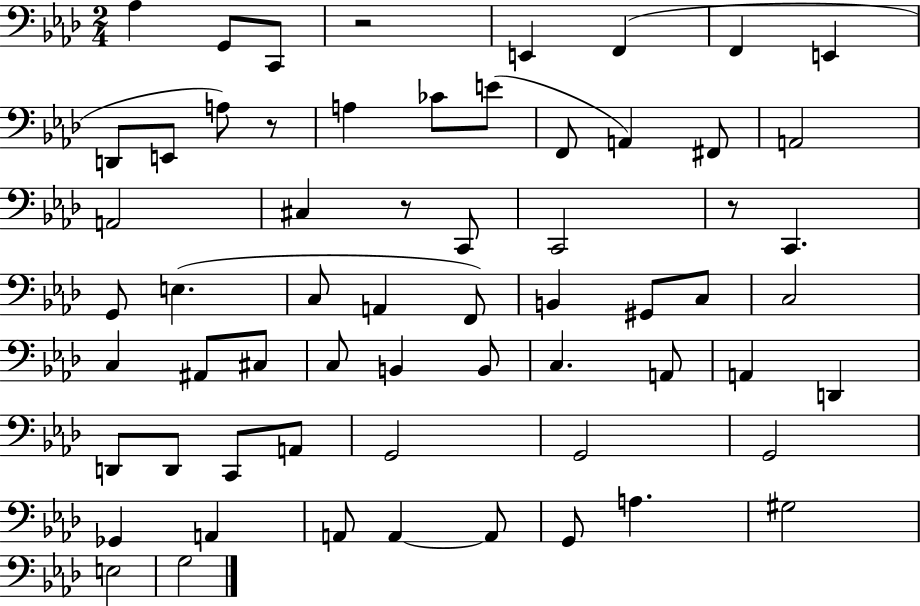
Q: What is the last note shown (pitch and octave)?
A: G3